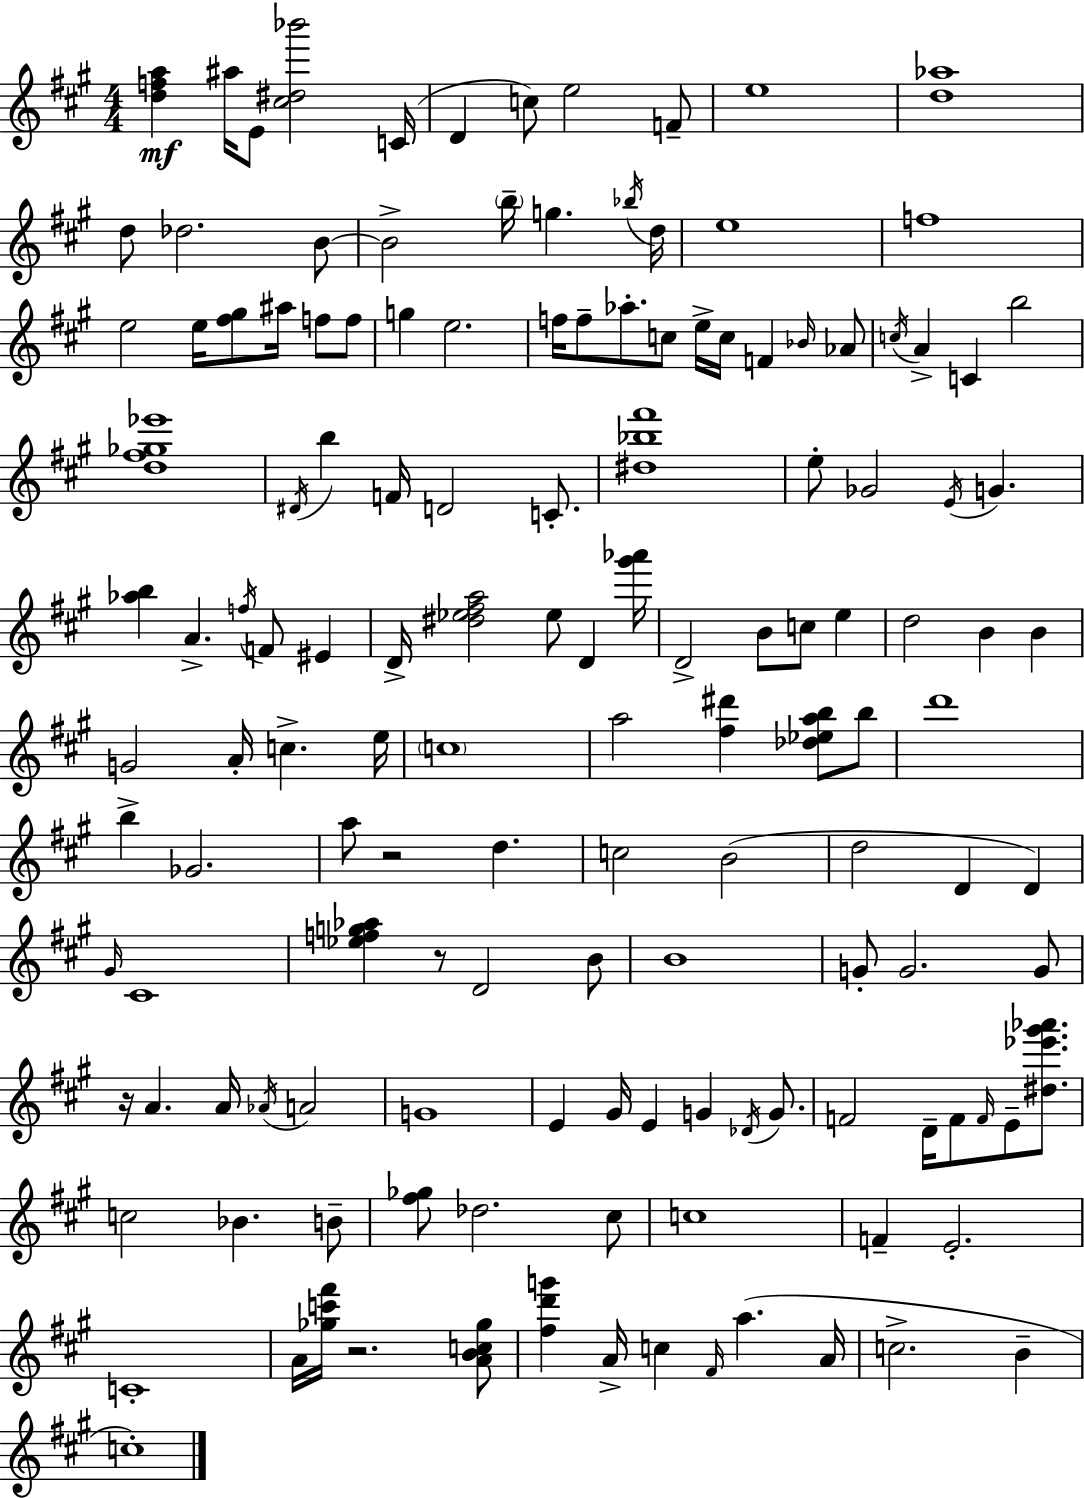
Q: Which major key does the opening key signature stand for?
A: A major